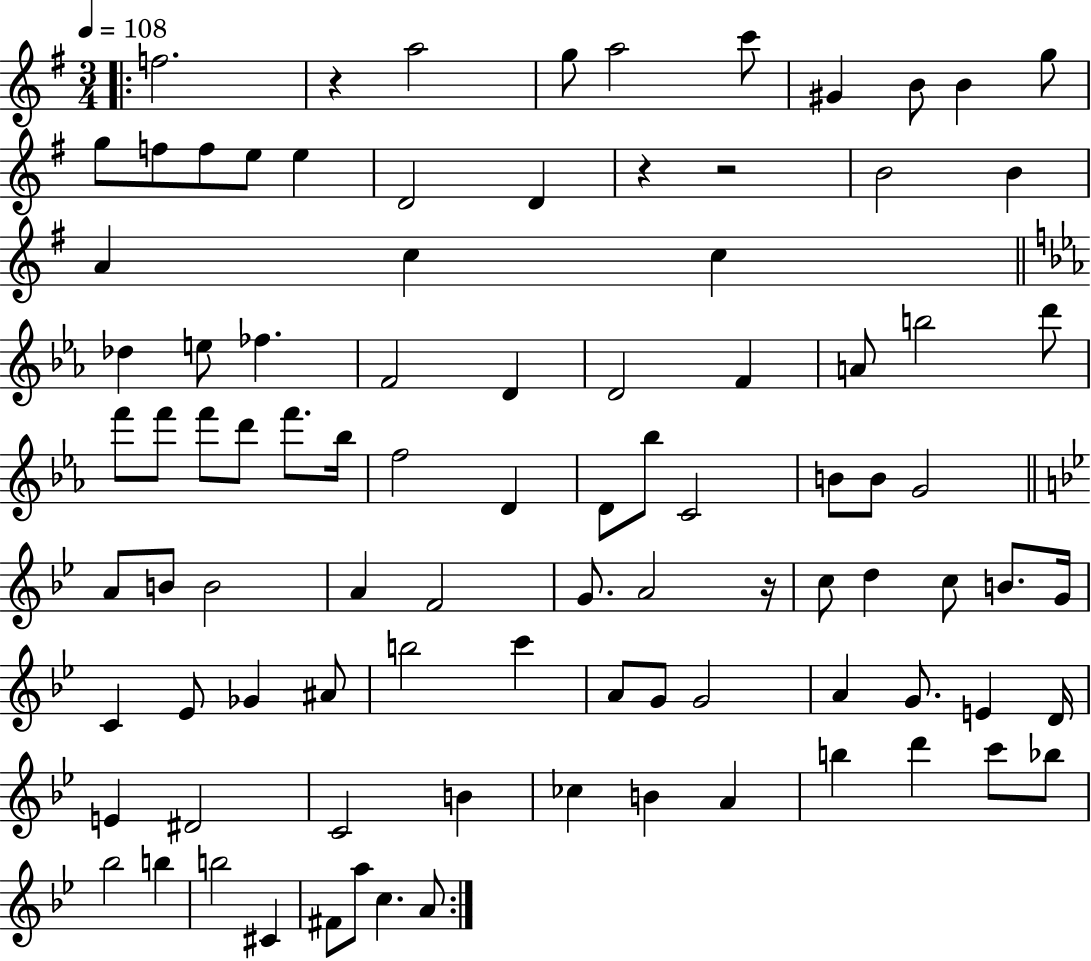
{
  \clef treble
  \numericTimeSignature
  \time 3/4
  \key g \major
  \tempo 4 = 108
  \repeat volta 2 { \bar ".|:" f''2. | r4 a''2 | g''8 a''2 c'''8 | gis'4 b'8 b'4 g''8 | \break g''8 f''8 f''8 e''8 e''4 | d'2 d'4 | r4 r2 | b'2 b'4 | \break a'4 c''4 c''4 | \bar "||" \break \key c \minor des''4 e''8 fes''4. | f'2 d'4 | d'2 f'4 | a'8 b''2 d'''8 | \break f'''8 f'''8 f'''8 d'''8 f'''8. bes''16 | f''2 d'4 | d'8 bes''8 c'2 | b'8 b'8 g'2 | \break \bar "||" \break \key bes \major a'8 b'8 b'2 | a'4 f'2 | g'8. a'2 r16 | c''8 d''4 c''8 b'8. g'16 | \break c'4 ees'8 ges'4 ais'8 | b''2 c'''4 | a'8 g'8 g'2 | a'4 g'8. e'4 d'16 | \break e'4 dis'2 | c'2 b'4 | ces''4 b'4 a'4 | b''4 d'''4 c'''8 bes''8 | \break bes''2 b''4 | b''2 cis'4 | fis'8 a''8 c''4. a'8 | }
}